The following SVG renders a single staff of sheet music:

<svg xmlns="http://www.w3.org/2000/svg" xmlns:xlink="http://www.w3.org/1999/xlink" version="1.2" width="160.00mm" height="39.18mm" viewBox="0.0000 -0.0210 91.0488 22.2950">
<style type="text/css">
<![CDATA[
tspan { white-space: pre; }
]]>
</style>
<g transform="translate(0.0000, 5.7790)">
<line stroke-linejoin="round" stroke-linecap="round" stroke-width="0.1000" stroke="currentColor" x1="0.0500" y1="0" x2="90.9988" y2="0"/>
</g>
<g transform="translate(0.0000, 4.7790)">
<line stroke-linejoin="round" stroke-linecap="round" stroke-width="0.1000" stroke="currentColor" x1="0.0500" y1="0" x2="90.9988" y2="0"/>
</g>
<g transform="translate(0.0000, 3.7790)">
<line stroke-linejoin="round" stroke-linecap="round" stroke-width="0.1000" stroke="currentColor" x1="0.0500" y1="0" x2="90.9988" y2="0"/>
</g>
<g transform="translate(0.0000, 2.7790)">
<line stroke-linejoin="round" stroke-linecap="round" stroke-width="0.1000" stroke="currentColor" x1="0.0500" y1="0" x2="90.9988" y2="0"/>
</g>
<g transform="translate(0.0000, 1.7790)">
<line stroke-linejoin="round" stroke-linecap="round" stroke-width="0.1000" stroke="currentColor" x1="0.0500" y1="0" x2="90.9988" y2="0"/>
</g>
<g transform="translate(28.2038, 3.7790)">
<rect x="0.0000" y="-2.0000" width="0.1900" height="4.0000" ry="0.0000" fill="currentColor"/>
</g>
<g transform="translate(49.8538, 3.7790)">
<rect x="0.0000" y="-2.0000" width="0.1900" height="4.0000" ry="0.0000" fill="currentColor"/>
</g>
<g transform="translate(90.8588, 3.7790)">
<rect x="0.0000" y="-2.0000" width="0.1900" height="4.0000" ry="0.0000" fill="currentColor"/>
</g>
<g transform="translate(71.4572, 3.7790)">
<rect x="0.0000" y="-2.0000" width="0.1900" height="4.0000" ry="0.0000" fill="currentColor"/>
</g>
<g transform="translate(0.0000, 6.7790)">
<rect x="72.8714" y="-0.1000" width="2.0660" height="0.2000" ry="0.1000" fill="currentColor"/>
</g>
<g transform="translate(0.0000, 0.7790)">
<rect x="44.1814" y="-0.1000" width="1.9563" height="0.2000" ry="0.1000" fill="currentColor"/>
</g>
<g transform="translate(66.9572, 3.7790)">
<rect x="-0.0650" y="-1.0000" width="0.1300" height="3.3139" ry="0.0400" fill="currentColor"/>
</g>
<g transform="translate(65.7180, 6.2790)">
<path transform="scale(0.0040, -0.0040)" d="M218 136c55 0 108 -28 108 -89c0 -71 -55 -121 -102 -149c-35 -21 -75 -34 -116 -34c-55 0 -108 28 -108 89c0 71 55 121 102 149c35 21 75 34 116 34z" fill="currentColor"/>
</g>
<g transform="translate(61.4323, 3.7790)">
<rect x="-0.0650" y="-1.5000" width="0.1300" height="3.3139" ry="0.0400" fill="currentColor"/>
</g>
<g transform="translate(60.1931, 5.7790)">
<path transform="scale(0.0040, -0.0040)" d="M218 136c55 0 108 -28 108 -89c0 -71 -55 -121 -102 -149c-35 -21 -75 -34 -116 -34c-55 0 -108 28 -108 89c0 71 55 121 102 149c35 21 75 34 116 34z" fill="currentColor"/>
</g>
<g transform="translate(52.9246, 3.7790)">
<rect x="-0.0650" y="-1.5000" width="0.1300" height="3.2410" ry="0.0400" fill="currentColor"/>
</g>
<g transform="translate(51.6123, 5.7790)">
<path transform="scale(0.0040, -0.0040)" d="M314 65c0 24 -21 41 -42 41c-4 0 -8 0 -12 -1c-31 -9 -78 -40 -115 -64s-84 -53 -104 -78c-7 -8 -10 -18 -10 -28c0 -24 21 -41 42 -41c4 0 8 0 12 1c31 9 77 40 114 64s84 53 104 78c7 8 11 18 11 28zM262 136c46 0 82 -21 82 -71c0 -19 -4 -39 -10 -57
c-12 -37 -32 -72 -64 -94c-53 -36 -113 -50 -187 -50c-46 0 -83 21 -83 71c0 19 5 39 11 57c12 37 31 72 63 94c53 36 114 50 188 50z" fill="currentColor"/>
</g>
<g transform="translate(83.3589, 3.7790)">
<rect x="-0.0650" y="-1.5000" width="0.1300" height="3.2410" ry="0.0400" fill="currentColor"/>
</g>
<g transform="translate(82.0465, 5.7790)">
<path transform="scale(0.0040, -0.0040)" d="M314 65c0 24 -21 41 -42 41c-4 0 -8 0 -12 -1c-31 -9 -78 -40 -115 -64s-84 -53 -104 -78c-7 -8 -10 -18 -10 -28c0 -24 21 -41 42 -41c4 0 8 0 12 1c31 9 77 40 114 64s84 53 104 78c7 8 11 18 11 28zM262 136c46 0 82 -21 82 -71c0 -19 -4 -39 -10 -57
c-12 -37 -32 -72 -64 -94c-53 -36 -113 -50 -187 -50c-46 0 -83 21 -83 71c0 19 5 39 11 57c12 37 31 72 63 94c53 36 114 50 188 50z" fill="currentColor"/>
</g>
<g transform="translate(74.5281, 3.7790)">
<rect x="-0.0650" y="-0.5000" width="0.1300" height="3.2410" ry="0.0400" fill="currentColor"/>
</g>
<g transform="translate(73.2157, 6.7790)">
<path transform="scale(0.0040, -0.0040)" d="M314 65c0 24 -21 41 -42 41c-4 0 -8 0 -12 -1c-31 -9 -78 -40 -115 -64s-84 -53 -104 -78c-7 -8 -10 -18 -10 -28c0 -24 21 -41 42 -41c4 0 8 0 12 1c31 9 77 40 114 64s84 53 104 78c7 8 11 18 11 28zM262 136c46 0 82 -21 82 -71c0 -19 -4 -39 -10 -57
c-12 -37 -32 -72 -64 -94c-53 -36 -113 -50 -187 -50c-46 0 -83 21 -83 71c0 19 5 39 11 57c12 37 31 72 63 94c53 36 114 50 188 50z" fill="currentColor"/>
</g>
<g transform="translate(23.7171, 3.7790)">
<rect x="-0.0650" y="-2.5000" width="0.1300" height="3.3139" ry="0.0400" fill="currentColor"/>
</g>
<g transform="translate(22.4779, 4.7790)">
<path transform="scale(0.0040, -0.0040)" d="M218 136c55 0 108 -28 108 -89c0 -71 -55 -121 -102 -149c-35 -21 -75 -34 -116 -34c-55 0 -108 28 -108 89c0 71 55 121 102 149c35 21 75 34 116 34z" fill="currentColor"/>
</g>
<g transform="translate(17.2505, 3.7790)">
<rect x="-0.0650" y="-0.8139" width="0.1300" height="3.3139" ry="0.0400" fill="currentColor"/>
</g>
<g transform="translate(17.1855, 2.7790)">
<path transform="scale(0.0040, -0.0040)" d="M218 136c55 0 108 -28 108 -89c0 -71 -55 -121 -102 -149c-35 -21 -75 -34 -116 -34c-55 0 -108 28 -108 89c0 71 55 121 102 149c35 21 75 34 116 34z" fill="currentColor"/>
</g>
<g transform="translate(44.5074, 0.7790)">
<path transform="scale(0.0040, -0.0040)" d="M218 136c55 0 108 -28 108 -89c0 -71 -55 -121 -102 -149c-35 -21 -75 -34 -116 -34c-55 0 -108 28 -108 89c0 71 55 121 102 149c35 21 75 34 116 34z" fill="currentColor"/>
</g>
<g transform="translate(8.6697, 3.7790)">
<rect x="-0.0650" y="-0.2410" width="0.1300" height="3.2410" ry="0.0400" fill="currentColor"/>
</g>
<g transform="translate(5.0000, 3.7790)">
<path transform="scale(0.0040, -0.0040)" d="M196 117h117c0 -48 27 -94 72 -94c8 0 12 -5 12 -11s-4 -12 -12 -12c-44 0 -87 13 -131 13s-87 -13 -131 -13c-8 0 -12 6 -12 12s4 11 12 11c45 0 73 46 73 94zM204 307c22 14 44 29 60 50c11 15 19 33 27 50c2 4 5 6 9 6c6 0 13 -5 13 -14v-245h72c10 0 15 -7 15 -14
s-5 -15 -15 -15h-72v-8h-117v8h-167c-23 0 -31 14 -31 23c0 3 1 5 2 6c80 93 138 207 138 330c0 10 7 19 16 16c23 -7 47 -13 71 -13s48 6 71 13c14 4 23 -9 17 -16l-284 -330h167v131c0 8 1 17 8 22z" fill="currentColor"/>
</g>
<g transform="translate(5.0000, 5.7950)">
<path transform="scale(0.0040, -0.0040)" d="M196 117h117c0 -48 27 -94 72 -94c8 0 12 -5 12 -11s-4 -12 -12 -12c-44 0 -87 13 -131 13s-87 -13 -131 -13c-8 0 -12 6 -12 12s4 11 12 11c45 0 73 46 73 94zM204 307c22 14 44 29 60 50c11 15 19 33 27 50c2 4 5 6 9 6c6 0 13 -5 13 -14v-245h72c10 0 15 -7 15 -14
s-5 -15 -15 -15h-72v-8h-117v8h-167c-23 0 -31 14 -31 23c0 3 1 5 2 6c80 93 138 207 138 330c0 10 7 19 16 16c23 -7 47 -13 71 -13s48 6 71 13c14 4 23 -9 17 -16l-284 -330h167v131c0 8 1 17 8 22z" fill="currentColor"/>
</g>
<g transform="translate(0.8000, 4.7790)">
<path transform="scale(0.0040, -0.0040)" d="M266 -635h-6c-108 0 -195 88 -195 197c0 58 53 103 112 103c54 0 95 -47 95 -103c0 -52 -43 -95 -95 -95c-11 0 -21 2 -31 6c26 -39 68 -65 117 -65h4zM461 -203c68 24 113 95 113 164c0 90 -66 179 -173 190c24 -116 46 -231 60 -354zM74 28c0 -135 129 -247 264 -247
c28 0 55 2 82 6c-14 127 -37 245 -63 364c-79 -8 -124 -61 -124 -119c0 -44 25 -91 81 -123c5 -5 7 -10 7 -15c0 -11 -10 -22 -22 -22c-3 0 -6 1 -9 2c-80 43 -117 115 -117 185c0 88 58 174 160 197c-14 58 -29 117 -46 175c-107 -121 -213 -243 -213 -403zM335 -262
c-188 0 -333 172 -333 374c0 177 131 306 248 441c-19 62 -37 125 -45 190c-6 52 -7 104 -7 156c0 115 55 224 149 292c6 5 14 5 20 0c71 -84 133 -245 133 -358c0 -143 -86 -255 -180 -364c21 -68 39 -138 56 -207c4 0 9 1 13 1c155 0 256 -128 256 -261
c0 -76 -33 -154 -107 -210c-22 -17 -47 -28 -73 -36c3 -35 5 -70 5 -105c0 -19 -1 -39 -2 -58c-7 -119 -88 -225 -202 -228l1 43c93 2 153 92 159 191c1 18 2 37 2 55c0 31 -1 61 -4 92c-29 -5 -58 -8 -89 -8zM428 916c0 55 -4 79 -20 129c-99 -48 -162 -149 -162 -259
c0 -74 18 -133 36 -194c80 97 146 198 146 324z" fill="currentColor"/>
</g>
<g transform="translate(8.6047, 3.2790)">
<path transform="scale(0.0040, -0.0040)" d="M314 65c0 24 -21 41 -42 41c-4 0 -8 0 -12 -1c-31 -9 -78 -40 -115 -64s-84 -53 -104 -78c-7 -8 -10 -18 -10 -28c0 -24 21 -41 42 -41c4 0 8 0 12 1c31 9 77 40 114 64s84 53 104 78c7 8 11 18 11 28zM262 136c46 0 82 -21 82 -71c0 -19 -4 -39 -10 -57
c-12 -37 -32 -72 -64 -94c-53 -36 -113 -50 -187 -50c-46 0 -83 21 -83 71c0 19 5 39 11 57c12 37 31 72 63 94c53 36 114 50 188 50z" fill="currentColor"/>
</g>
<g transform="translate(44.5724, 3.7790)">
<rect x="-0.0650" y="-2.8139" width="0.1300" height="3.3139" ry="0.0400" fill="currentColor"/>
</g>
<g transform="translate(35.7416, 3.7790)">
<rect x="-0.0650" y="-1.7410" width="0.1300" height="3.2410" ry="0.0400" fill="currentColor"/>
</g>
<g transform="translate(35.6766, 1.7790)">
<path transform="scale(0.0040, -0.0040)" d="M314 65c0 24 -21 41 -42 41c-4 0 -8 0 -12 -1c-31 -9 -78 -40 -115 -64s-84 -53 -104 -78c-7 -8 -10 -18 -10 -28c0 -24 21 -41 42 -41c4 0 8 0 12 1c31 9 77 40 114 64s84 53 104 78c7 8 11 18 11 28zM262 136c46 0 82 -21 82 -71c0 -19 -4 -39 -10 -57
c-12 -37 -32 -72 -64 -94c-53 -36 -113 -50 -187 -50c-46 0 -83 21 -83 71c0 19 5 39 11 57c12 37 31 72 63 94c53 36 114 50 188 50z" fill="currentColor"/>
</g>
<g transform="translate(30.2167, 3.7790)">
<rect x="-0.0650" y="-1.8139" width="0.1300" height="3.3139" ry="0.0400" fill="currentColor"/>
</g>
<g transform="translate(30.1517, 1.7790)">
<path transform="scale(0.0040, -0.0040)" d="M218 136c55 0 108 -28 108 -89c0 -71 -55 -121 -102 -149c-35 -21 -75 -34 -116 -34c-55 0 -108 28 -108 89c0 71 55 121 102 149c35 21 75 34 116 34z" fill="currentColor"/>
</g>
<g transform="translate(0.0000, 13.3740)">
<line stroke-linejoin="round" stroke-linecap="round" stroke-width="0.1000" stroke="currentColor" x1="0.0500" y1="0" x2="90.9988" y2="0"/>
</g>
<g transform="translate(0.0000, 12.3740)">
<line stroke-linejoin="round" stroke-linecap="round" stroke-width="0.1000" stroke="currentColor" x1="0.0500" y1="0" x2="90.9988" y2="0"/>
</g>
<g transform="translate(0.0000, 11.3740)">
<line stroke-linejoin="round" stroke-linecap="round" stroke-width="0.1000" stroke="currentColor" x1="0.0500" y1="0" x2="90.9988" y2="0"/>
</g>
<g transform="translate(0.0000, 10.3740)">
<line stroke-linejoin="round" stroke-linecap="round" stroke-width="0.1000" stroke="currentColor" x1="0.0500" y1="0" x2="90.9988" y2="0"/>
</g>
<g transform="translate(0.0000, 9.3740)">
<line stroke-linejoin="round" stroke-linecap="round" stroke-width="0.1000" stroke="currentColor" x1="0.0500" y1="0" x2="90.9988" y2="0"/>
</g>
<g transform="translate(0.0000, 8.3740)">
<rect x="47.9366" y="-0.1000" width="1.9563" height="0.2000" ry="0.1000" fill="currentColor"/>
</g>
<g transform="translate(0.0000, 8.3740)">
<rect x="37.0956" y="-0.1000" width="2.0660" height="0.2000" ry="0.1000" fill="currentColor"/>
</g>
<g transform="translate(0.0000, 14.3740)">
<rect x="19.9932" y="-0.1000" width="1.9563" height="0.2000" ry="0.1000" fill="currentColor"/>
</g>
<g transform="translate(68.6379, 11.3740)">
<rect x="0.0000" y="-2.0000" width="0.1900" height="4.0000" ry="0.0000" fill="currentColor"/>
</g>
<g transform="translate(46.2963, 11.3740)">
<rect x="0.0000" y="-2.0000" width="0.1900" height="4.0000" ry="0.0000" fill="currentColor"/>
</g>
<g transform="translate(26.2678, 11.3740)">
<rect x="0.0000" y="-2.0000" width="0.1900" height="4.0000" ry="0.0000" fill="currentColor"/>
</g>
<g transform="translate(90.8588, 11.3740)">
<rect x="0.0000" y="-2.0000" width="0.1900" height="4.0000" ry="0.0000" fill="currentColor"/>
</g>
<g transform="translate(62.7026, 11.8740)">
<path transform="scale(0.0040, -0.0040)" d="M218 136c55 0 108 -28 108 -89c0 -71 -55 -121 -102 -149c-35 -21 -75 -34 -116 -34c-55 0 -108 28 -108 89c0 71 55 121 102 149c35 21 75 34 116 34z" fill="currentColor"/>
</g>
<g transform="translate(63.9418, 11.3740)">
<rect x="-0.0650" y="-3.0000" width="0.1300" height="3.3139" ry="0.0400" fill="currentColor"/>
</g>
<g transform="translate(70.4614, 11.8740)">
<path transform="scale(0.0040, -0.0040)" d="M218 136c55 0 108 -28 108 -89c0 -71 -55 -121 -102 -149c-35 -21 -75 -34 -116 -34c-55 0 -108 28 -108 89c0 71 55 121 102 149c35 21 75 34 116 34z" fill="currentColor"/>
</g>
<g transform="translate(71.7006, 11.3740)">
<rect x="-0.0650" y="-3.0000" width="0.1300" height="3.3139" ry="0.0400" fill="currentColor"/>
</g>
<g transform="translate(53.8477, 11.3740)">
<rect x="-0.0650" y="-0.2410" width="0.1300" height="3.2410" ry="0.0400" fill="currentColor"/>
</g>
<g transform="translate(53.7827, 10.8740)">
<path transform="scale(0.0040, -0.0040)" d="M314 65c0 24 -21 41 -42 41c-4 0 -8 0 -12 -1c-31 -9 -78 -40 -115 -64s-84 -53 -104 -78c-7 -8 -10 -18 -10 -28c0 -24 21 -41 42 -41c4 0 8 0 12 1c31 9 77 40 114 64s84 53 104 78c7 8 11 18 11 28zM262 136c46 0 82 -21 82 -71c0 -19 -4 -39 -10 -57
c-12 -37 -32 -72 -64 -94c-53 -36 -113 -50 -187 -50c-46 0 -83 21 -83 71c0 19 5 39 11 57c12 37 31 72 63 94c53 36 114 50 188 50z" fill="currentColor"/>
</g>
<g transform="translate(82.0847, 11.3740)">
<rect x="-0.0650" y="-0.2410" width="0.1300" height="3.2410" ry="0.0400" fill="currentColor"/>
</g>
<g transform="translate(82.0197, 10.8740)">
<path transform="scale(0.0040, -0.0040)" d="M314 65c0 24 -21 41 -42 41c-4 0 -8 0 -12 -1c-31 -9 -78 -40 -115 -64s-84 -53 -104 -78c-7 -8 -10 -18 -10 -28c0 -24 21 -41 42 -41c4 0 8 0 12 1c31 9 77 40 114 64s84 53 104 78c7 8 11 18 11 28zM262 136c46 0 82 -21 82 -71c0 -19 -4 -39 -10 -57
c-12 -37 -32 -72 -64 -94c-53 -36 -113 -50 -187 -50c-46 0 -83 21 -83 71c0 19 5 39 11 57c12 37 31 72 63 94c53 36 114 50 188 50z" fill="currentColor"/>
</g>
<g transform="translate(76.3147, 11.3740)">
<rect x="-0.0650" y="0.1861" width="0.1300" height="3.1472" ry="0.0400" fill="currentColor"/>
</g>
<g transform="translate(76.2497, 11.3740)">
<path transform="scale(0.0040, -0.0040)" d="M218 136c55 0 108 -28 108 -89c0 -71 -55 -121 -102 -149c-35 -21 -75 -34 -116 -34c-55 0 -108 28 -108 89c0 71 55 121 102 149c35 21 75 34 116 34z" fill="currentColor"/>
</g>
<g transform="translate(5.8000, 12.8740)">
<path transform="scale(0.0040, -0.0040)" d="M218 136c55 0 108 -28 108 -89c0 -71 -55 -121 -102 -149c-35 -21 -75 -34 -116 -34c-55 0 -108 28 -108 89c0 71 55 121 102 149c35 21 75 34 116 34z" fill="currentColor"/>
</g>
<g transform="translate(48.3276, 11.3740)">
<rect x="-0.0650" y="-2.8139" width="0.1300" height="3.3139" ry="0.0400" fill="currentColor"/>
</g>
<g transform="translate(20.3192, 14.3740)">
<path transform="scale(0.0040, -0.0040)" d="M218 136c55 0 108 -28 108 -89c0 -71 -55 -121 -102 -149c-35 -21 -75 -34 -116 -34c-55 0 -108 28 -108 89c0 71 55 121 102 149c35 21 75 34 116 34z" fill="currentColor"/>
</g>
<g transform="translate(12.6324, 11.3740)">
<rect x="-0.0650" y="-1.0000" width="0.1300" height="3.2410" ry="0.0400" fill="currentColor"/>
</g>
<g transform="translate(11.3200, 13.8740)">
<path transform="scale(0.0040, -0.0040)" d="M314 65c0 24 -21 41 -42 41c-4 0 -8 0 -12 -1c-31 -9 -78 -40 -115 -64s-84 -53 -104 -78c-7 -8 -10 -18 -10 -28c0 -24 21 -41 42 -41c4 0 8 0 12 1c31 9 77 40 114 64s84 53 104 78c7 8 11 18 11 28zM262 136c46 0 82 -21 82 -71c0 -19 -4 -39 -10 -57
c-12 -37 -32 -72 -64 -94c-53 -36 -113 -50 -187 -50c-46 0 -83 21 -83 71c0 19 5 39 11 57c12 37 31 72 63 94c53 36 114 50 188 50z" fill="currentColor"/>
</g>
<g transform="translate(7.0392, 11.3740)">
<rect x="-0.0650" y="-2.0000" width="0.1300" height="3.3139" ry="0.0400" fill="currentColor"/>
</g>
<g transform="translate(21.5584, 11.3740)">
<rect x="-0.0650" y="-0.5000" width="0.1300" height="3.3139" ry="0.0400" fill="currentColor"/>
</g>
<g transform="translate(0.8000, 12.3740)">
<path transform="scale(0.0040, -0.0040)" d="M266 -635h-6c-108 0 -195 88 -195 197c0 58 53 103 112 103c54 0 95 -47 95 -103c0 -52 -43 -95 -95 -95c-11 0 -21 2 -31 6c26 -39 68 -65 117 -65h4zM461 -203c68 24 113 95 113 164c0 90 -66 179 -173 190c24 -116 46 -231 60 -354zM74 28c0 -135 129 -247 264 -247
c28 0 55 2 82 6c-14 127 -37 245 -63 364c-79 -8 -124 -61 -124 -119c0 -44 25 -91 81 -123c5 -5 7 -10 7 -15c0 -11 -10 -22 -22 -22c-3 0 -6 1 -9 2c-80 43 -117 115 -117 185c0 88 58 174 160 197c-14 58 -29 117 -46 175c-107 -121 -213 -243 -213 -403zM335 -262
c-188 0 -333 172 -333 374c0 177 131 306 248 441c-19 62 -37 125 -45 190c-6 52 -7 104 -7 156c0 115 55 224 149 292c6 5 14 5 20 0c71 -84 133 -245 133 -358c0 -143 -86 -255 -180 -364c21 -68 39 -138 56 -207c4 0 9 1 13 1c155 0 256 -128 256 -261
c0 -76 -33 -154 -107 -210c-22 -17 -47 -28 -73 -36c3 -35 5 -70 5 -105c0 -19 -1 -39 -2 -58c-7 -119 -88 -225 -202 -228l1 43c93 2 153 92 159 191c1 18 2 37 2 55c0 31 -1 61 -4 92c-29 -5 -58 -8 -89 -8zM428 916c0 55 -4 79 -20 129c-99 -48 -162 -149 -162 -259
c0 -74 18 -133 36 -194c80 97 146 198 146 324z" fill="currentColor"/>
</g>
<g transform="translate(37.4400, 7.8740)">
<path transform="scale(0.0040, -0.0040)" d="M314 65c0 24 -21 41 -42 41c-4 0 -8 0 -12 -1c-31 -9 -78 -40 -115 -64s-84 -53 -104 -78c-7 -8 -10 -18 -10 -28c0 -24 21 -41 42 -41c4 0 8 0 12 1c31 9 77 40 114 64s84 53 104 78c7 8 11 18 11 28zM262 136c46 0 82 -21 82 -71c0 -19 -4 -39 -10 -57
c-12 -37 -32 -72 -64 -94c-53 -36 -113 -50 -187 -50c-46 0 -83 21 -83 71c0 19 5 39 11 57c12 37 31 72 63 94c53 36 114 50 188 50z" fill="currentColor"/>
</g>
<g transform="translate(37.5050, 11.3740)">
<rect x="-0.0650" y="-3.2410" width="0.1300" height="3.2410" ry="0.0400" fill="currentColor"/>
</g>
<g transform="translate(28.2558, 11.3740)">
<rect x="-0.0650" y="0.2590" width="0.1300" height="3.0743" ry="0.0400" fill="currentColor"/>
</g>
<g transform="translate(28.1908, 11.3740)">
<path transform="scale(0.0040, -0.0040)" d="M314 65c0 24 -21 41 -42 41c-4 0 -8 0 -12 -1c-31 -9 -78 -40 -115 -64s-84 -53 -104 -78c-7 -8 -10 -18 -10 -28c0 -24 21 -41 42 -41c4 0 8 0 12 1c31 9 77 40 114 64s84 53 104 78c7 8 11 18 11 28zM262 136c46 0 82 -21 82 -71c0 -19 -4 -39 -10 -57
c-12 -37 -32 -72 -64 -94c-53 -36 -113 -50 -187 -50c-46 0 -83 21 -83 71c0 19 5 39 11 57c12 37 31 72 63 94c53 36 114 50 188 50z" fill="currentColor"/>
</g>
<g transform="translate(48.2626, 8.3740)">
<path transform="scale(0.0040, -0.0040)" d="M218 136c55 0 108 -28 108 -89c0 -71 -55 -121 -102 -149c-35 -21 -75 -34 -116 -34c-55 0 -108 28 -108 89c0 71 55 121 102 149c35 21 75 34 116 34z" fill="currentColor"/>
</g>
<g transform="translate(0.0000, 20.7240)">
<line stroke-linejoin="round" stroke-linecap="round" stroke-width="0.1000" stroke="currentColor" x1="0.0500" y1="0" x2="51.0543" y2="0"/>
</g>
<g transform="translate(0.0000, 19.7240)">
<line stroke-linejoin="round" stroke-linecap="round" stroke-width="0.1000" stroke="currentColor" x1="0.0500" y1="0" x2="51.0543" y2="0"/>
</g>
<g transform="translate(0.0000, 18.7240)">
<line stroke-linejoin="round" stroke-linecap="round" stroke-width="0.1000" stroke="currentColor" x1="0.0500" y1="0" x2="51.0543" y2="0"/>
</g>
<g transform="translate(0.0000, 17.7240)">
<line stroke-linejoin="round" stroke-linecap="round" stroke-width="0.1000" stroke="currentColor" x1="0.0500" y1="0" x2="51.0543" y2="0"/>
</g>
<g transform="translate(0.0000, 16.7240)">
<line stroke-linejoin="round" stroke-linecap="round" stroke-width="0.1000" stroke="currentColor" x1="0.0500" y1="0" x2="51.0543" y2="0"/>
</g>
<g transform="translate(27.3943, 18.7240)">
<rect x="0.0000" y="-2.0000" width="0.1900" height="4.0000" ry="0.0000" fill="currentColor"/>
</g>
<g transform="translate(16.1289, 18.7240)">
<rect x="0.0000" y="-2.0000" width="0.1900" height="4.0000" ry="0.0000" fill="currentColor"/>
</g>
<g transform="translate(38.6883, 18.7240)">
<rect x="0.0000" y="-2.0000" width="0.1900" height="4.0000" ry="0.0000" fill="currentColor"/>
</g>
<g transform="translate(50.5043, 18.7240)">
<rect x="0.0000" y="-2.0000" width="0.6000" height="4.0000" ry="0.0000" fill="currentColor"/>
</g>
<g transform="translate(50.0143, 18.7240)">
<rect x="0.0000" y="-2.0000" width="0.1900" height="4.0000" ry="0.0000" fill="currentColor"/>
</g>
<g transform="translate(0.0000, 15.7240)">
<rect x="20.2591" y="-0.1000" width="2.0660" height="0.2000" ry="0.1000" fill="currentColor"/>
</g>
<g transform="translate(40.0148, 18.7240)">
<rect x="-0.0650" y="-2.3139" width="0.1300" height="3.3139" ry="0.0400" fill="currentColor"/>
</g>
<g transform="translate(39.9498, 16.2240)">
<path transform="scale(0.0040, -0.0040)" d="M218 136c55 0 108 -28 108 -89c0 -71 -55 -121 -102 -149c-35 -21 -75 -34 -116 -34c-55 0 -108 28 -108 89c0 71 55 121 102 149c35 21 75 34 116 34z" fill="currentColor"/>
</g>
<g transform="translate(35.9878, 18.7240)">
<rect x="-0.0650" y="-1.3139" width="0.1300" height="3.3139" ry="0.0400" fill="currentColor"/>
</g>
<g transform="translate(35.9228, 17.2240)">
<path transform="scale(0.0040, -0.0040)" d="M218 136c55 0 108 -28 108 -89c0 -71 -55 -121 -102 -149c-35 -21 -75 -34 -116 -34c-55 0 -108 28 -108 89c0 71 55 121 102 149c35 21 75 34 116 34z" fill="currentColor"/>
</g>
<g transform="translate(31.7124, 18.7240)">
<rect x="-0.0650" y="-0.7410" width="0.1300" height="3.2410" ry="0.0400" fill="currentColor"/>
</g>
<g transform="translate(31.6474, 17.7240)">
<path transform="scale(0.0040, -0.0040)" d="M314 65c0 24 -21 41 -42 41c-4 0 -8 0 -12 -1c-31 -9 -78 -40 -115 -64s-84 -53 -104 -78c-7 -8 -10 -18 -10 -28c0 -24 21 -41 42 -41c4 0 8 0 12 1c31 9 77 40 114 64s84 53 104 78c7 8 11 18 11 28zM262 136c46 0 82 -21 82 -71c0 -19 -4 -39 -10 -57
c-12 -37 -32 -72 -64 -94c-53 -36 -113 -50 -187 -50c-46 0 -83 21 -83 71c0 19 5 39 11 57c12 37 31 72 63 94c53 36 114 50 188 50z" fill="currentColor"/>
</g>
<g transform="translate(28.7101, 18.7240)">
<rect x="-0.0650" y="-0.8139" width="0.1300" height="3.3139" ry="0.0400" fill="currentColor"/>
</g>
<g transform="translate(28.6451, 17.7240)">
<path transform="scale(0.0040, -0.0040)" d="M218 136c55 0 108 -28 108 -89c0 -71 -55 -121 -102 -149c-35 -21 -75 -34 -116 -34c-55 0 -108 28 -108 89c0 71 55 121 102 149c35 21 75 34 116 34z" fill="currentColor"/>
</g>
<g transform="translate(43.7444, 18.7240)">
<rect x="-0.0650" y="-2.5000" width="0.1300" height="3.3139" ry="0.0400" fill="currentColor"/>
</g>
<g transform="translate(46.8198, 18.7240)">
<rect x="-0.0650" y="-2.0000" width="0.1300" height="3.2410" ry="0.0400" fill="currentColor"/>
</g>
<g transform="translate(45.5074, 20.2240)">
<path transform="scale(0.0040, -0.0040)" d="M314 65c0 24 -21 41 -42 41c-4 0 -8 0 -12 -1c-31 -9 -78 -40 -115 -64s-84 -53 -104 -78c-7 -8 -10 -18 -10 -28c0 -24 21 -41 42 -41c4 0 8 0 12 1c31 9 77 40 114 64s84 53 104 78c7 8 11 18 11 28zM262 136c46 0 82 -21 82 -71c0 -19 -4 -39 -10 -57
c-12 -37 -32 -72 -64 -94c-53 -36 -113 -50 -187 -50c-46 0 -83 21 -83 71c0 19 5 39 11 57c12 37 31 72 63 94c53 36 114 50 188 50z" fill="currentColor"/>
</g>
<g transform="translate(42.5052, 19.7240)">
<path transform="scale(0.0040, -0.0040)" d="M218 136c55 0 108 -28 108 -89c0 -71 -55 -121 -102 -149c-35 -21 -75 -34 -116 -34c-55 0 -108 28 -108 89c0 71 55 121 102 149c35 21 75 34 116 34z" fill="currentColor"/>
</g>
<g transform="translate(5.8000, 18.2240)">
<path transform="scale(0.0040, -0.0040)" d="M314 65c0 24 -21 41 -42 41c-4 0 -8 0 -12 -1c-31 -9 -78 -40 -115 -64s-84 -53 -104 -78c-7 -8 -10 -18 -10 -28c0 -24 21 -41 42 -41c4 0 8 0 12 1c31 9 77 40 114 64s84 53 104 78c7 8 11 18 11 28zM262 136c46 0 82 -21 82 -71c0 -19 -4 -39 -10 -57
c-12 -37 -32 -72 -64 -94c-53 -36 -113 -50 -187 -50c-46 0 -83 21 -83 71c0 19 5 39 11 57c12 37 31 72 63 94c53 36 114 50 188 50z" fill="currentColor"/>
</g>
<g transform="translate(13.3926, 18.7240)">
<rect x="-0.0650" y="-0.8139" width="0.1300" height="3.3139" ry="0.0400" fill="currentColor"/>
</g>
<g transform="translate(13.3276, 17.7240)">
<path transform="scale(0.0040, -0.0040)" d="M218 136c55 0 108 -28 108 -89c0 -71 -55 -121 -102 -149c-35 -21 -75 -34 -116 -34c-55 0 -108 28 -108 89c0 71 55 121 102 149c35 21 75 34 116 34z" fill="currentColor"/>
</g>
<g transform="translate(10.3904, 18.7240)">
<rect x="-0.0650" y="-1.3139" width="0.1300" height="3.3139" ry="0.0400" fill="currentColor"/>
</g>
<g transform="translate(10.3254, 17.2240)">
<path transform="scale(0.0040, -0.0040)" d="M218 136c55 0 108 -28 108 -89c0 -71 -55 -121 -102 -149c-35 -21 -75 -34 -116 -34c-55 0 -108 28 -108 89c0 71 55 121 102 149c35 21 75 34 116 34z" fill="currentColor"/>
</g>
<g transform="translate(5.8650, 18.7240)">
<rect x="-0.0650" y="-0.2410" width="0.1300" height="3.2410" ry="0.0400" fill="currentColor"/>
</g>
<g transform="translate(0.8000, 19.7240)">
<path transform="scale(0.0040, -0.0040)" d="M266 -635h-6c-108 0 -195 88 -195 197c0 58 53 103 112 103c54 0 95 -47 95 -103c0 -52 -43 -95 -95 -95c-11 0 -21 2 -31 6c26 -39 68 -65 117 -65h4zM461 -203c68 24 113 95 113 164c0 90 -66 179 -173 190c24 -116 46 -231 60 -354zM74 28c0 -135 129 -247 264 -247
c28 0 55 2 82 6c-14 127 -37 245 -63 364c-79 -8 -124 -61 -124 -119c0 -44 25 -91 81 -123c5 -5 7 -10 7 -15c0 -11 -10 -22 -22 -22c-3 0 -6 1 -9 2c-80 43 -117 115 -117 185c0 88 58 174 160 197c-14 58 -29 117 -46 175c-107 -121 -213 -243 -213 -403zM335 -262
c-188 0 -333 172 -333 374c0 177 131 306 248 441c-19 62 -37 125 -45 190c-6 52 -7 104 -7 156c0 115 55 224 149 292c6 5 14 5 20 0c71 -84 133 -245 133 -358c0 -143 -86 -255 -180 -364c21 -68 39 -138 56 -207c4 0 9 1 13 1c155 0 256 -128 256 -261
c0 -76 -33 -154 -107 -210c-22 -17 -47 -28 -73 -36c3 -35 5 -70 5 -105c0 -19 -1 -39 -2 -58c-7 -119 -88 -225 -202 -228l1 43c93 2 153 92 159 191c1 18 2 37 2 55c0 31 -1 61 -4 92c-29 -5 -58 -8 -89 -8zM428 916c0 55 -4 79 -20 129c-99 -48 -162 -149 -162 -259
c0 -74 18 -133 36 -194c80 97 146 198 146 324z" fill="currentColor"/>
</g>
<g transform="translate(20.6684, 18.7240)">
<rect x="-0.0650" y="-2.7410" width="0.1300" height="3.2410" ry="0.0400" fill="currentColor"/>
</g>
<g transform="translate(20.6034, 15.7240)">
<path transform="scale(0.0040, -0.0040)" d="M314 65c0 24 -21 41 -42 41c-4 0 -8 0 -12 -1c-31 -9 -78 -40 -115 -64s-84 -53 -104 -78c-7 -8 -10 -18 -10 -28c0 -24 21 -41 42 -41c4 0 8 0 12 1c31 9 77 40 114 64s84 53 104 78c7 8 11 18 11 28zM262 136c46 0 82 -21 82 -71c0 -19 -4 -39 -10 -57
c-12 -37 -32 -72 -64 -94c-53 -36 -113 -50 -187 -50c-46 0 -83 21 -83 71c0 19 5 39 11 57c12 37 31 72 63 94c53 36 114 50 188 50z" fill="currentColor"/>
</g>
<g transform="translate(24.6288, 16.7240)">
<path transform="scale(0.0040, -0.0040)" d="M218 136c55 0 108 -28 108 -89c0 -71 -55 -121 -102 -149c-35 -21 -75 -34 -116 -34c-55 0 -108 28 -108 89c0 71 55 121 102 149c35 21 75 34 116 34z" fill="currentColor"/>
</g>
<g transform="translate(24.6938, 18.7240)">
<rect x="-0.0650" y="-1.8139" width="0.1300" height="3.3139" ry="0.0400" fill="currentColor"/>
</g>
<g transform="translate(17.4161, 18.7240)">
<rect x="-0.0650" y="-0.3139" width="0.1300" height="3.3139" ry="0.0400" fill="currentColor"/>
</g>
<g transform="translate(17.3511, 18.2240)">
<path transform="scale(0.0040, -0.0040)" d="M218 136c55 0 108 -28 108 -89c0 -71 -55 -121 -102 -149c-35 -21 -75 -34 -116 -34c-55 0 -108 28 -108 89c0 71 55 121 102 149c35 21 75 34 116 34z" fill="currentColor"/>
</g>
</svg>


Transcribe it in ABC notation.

X:1
T:
M:4/4
L:1/8
K:C
c4 d2 G2 | f2 f4 a2 | E4 E2 D2 | C4 E4 |
F2 D4 C2 | B4 b4 | a2 c4 A2 | A2 B2 c4 |
c4 e2 d2 | c2 a4 f2 | d2 d4 e2 | g2 G2 F4 |]